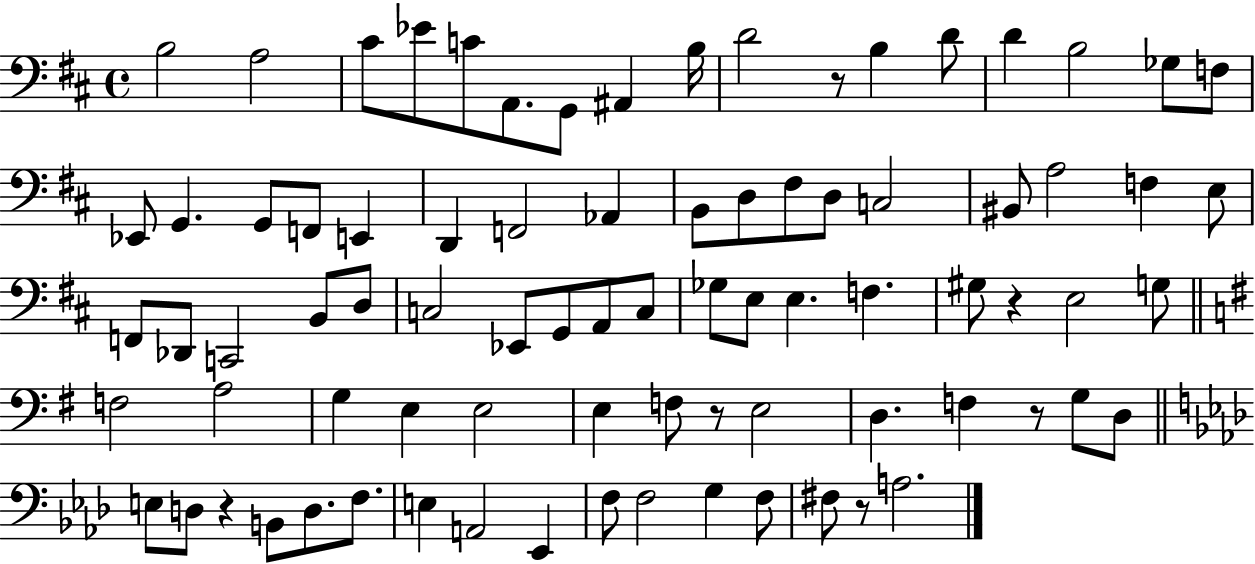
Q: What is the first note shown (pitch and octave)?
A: B3